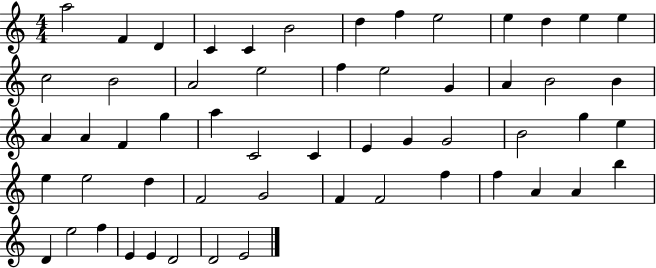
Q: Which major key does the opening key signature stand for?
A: C major